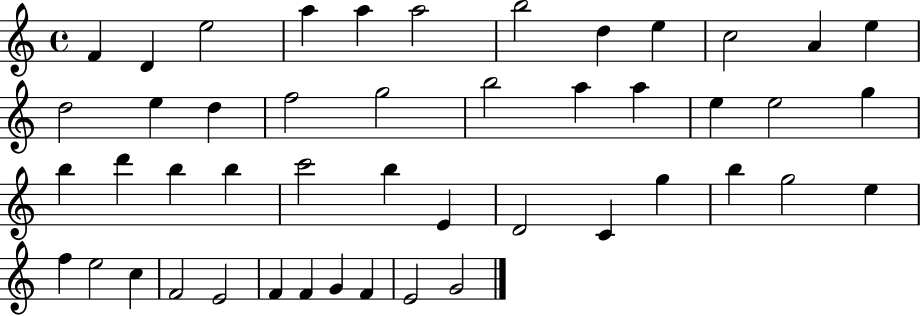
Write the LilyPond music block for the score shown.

{
  \clef treble
  \time 4/4
  \defaultTimeSignature
  \key c \major
  f'4 d'4 e''2 | a''4 a''4 a''2 | b''2 d''4 e''4 | c''2 a'4 e''4 | \break d''2 e''4 d''4 | f''2 g''2 | b''2 a''4 a''4 | e''4 e''2 g''4 | \break b''4 d'''4 b''4 b''4 | c'''2 b''4 e'4 | d'2 c'4 g''4 | b''4 g''2 e''4 | \break f''4 e''2 c''4 | f'2 e'2 | f'4 f'4 g'4 f'4 | e'2 g'2 | \break \bar "|."
}